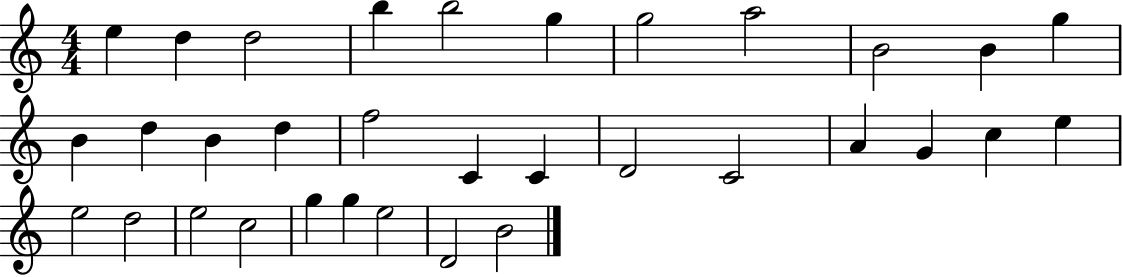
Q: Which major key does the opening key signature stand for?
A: C major